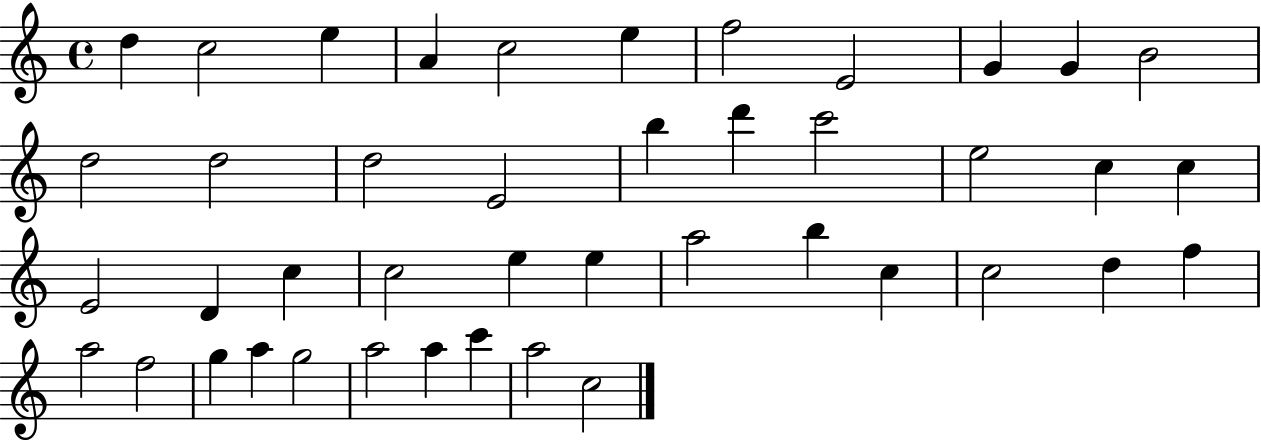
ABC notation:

X:1
T:
M:C
L:1/8
K:C
d2 c4 e2 | A2 c4 e2 | f4 E4 | G2 G2 B4 |
d4 d4 | d4 E4 | b2 d'2 c'4 | e4 c2 c2 |
E4 D2 c2 | c4 e2 e2 | a4 b2 c2 | c4 d2 f2 |
a4 f4 | g2 a2 g4 | a4 a2 c'2 | a4 c4 |]